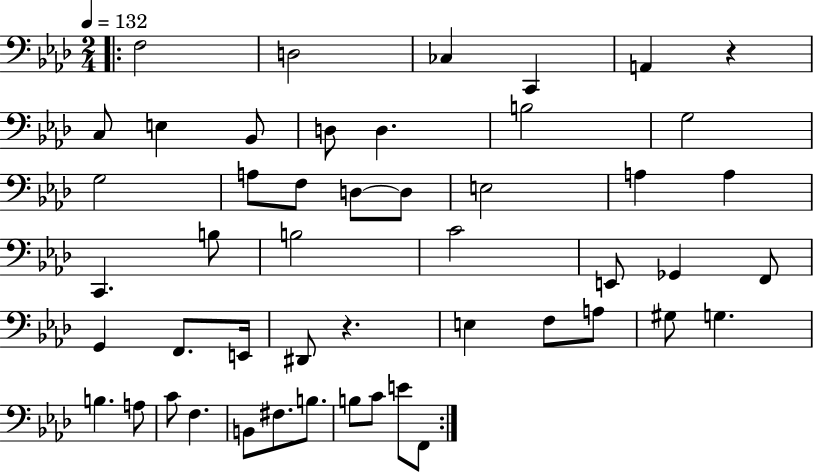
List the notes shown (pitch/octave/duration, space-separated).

F3/h D3/h Cb3/q C2/q A2/q R/q C3/e E3/q Bb2/e D3/e D3/q. B3/h G3/h G3/h A3/e F3/e D3/e D3/e E3/h A3/q A3/q C2/q. B3/e B3/h C4/h E2/e Gb2/q F2/e G2/q F2/e. E2/s D#2/e R/q. E3/q F3/e A3/e G#3/e G3/q. B3/q. A3/e C4/e F3/q. B2/e F#3/e. B3/e. B3/e C4/e E4/e F2/e